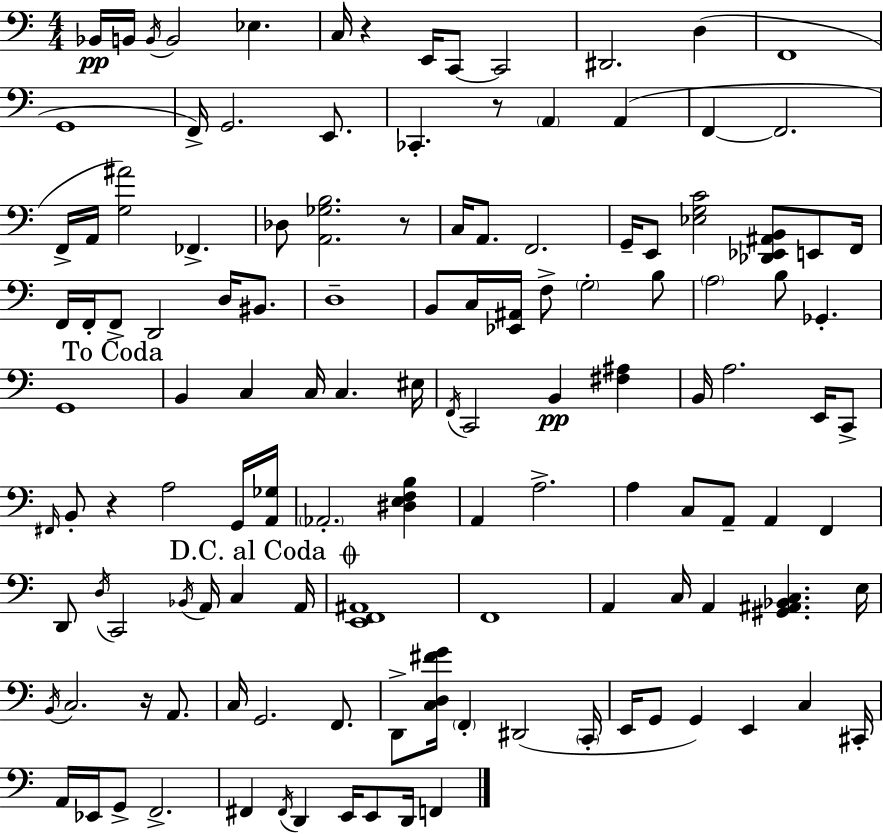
Bb2/s B2/s {B2/s} B2/h Eb3/q. C3/s R/q E2/s C2/e C2/h D#2/h. D3/q F2/w G2/w F2/s G2/h. E2/e. Cb2/q. R/e A2/q A2/q F2/q F2/h. F2/s A2/s [G3,A#4]/h Fb2/q. Db3/e [A2,Gb3,B3]/h. R/e C3/s A2/e. F2/h. G2/s E2/e [Eb3,G3,C4]/h [Db2,Eb2,A#2,B2]/e E2/e F2/s F2/s F2/s F2/e D2/h D3/s B#2/e. D3/w B2/e C3/s [Eb2,A#2]/s F3/e G3/h B3/e A3/h B3/e Gb2/q. G2/w B2/q C3/q C3/s C3/q. E#3/s {F2/s} C2/h B2/q [F#3,A#3]/q B2/s A3/h. E2/s C2/e {F#2/s} B2/e R/q A3/h G2/s [A2,Gb3]/s Ab2/h. [D#3,E3,F3,B3]/q A2/q A3/h. A3/q C3/e A2/e A2/q F2/q D2/e {D3/s} C2/h {Bb2/s} A2/s C3/q A2/s [E2,F2,A#2]/w F2/w A2/q C3/s A2/q [G#2,A#2,Bb2,C3]/q. E3/s {B2/s} C3/h. R/s A2/e. C3/s G2/h. F2/e. D2/e [C3,D3,F#4,G4]/s F2/q D#2/h C2/s E2/s G2/e G2/q E2/q C3/q C#2/s A2/s Eb2/s G2/e F2/h. F#2/q {F#2/s} D2/q E2/s E2/e D2/s F2/q